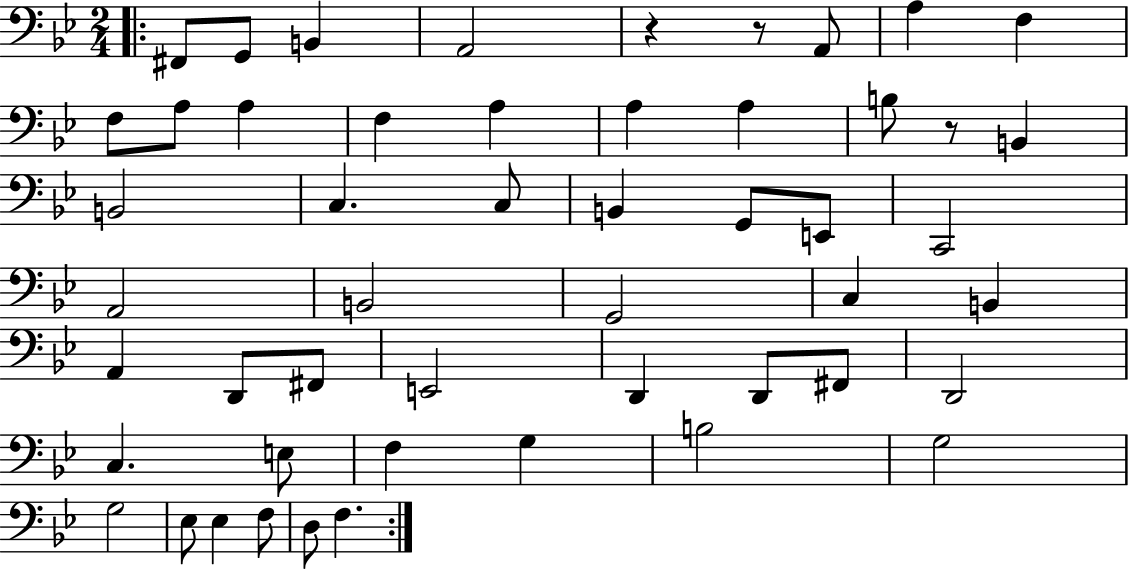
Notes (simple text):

F#2/e G2/e B2/q A2/h R/q R/e A2/e A3/q F3/q F3/e A3/e A3/q F3/q A3/q A3/q A3/q B3/e R/e B2/q B2/h C3/q. C3/e B2/q G2/e E2/e C2/h A2/h B2/h G2/h C3/q B2/q A2/q D2/e F#2/e E2/h D2/q D2/e F#2/e D2/h C3/q. E3/e F3/q G3/q B3/h G3/h G3/h Eb3/e Eb3/q F3/e D3/e F3/q.